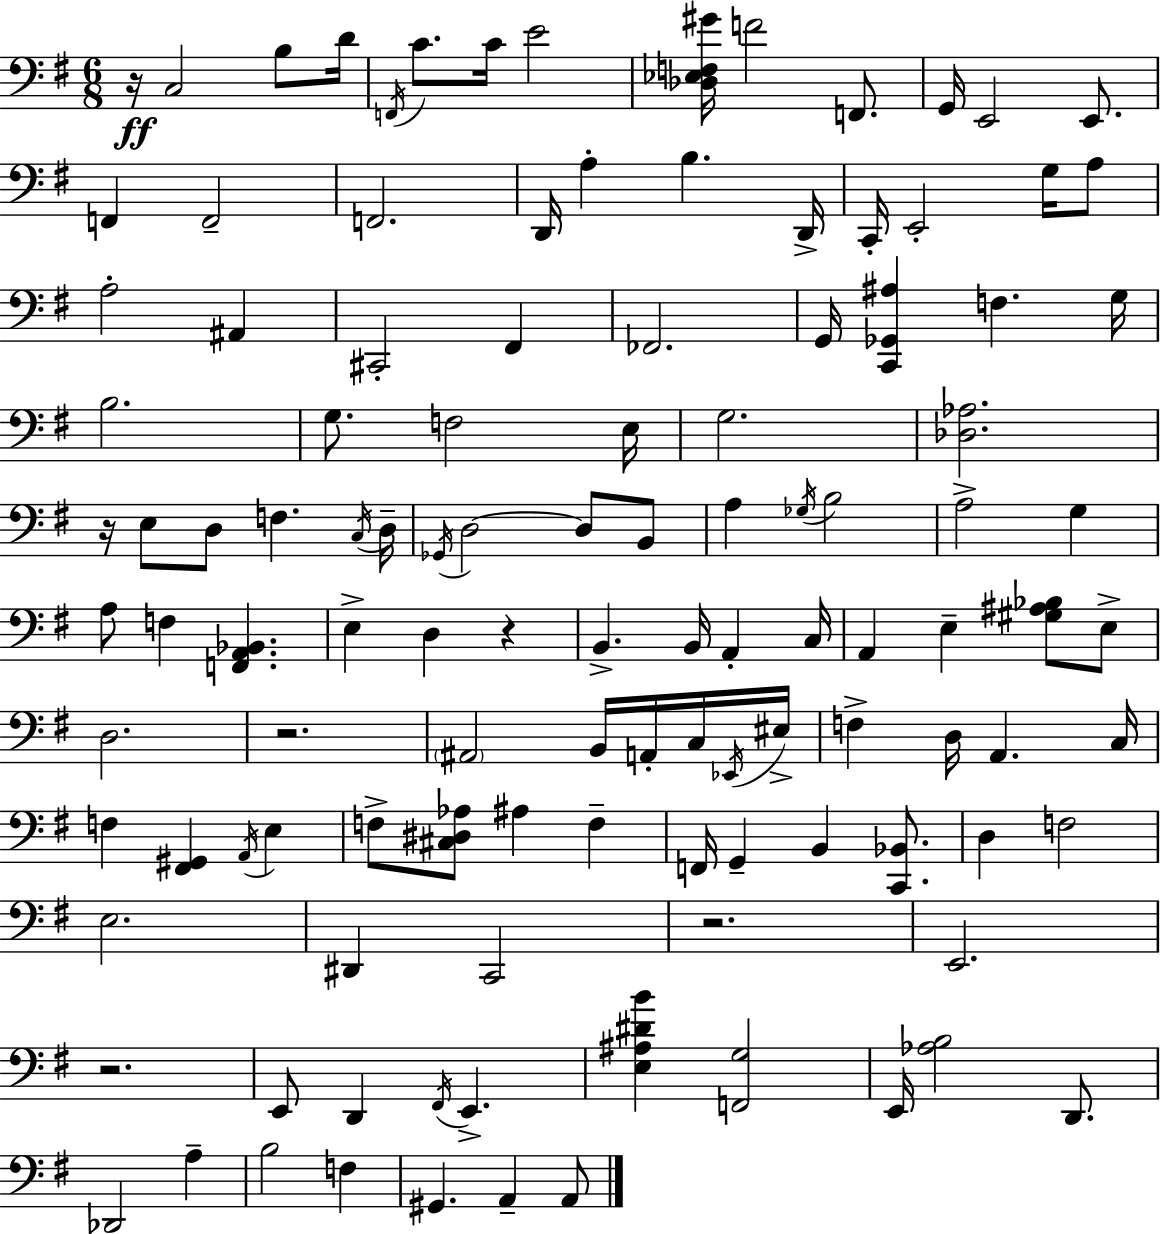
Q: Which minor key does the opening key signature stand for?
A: E minor